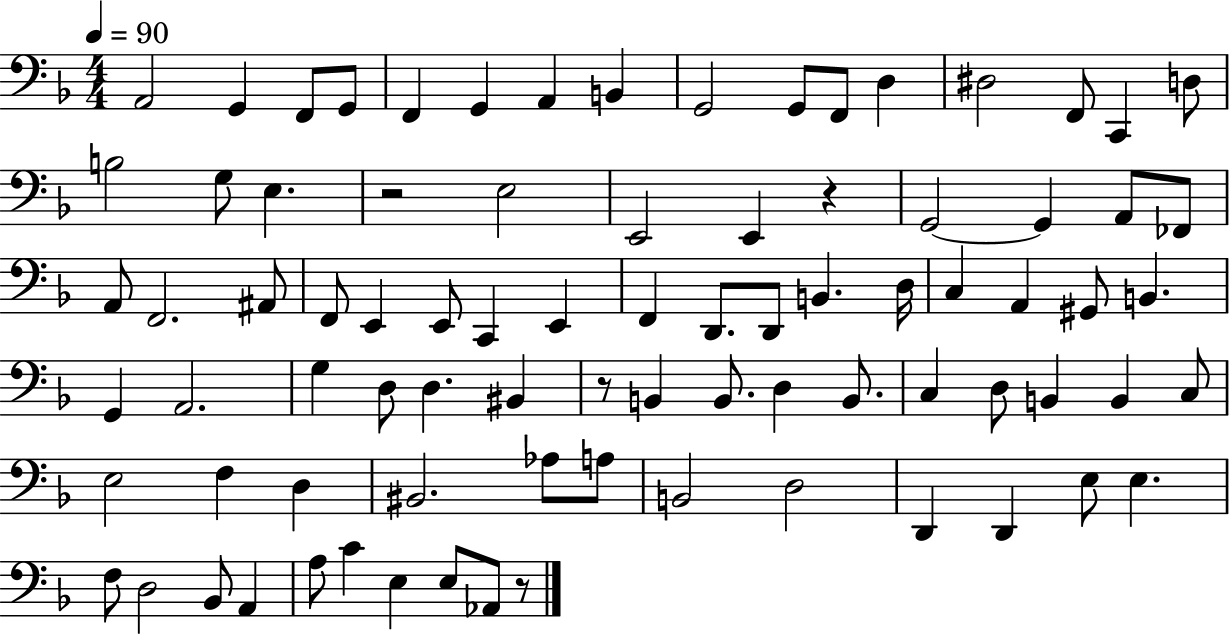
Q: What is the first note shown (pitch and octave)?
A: A2